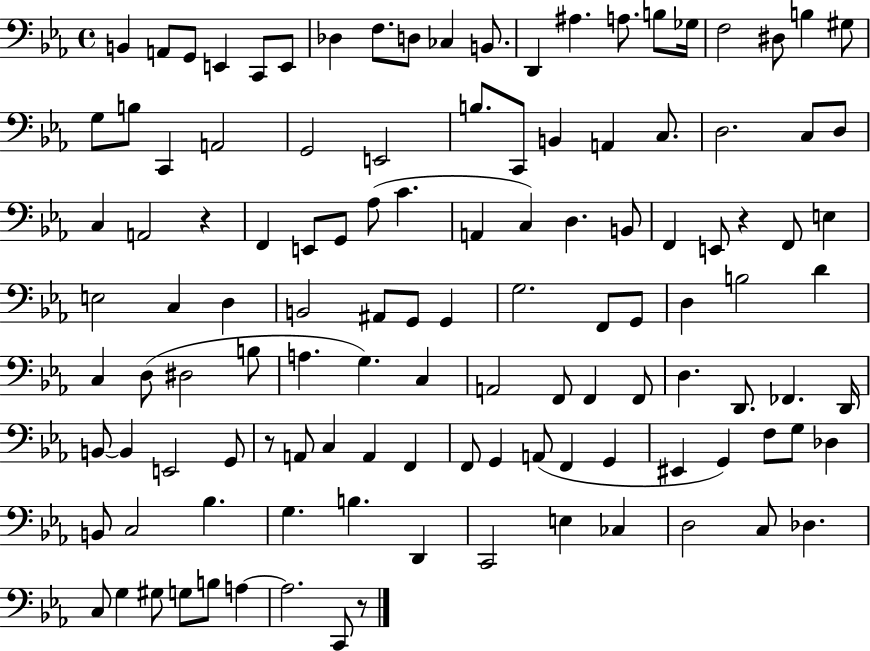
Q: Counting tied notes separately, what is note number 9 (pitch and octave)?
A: D3